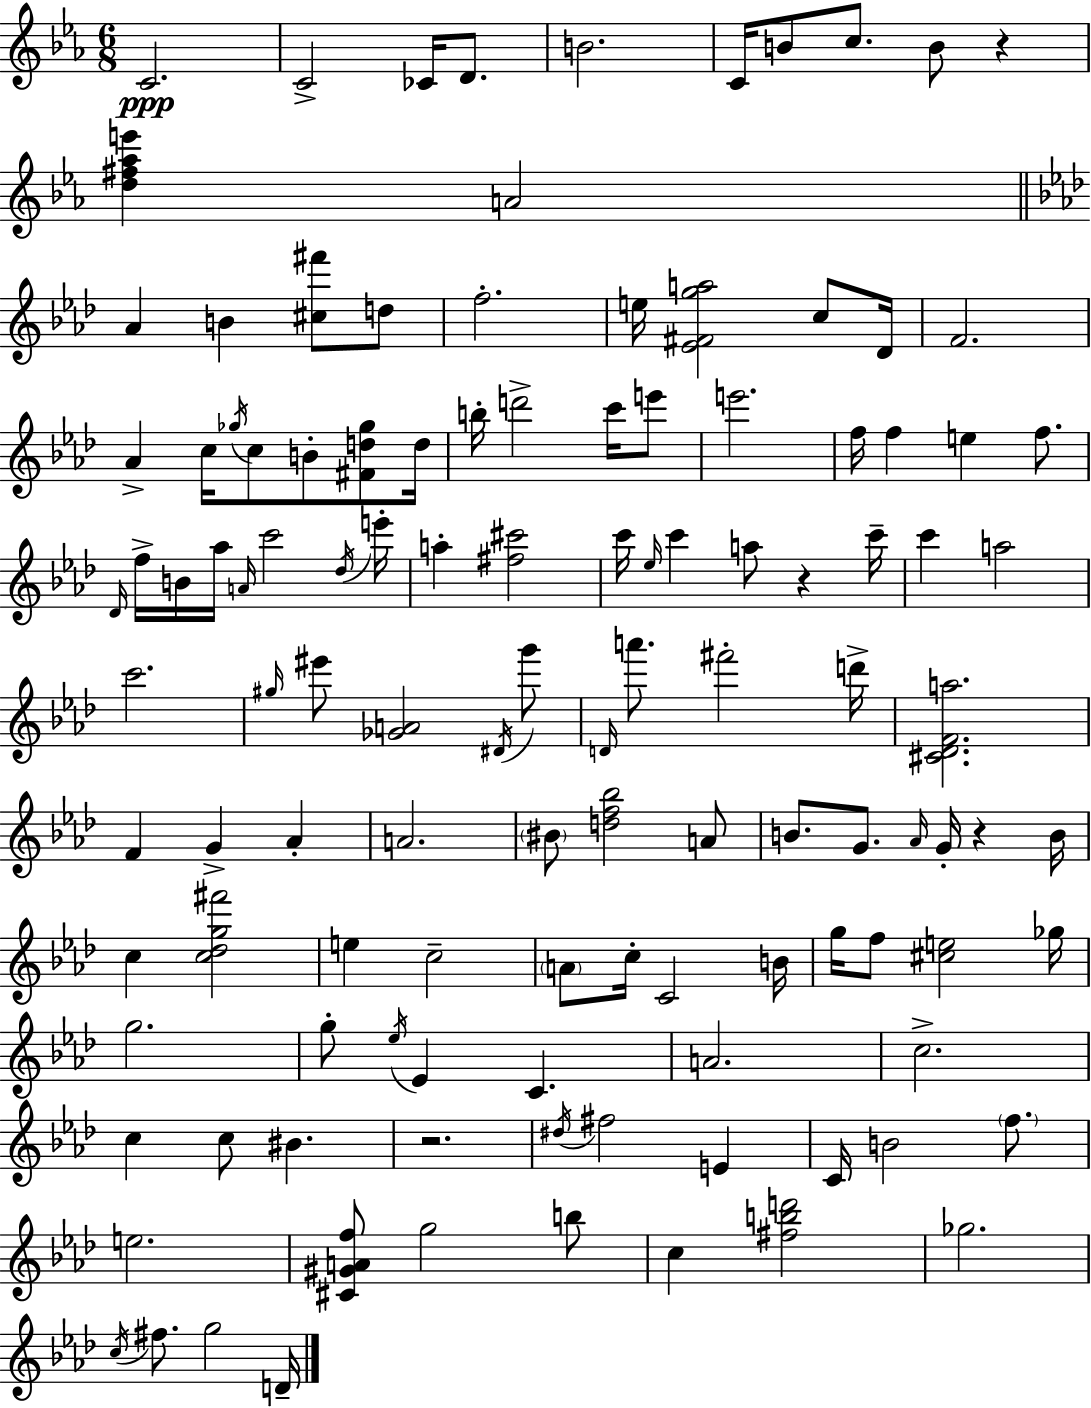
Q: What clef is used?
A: treble